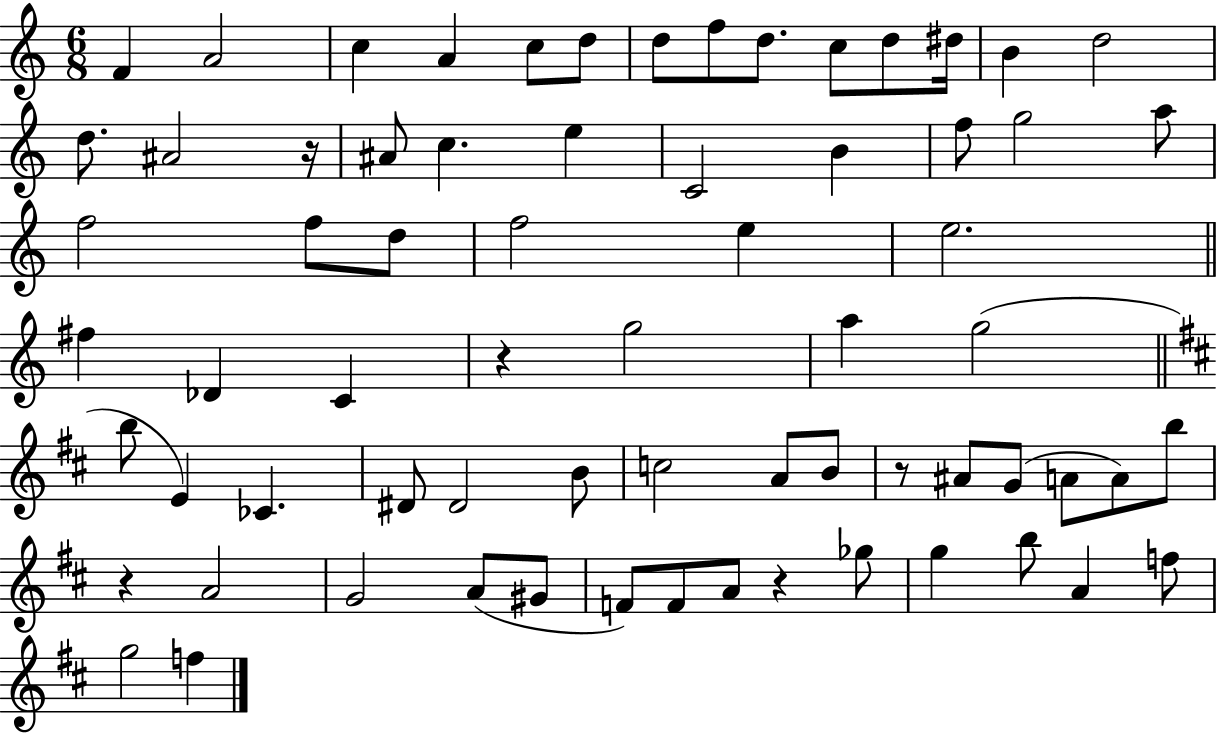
F4/q A4/h C5/q A4/q C5/e D5/e D5/e F5/e D5/e. C5/e D5/e D#5/s B4/q D5/h D5/e. A#4/h R/s A#4/e C5/q. E5/q C4/h B4/q F5/e G5/h A5/e F5/h F5/e D5/e F5/h E5/q E5/h. F#5/q Db4/q C4/q R/q G5/h A5/q G5/h B5/e E4/q Cb4/q. D#4/e D#4/h B4/e C5/h A4/e B4/e R/e A#4/e G4/e A4/e A4/e B5/e R/q A4/h G4/h A4/e G#4/e F4/e F4/e A4/e R/q Gb5/e G5/q B5/e A4/q F5/e G5/h F5/q